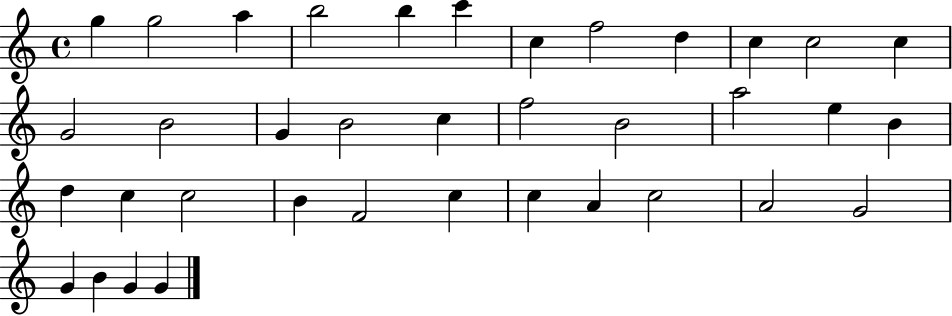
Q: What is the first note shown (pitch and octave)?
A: G5